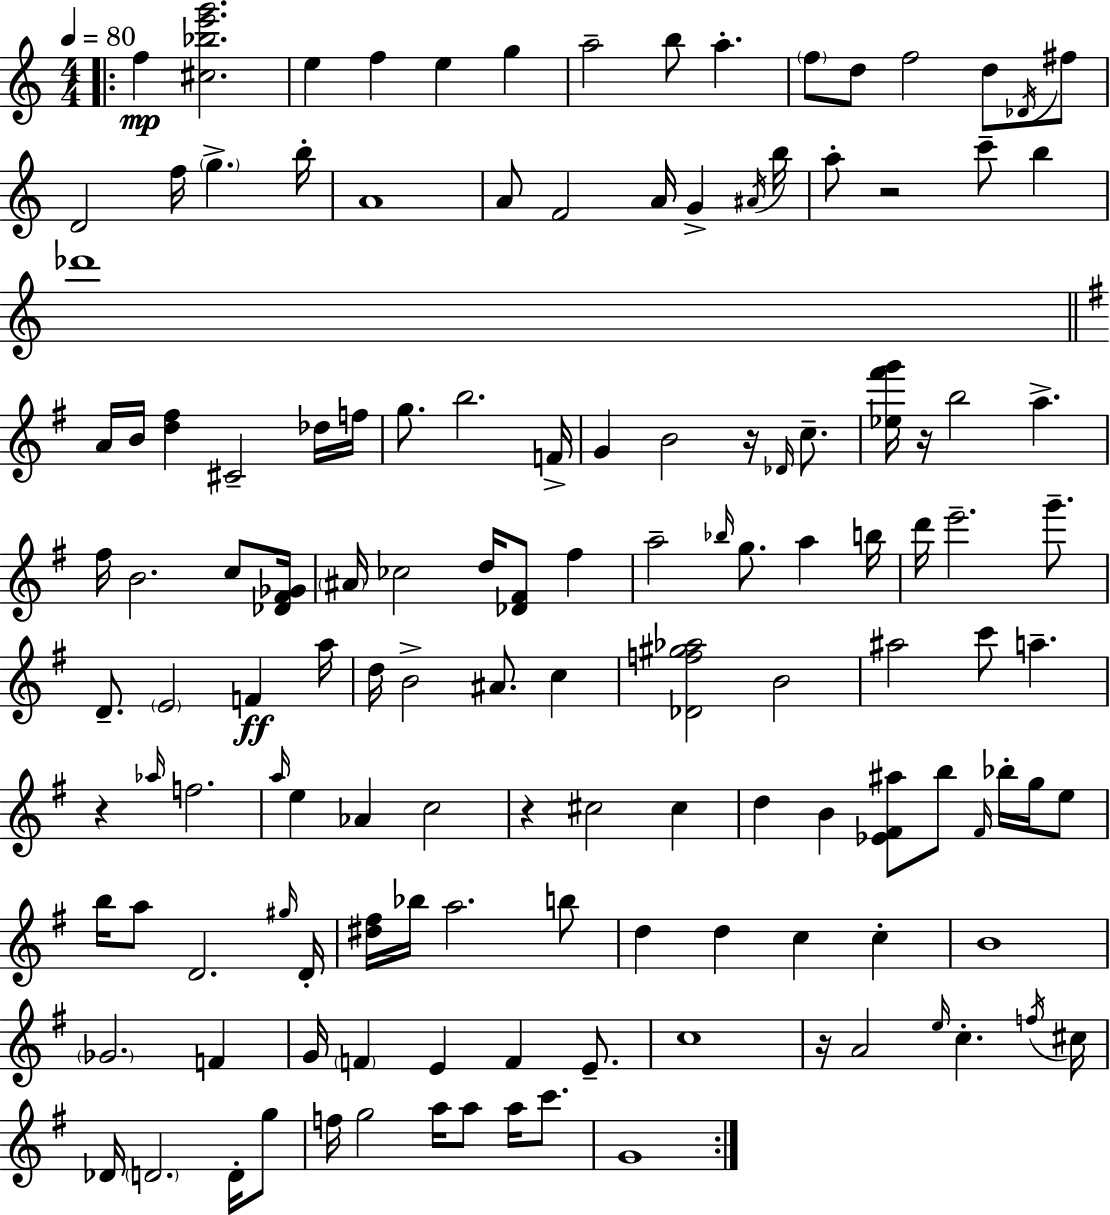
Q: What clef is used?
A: treble